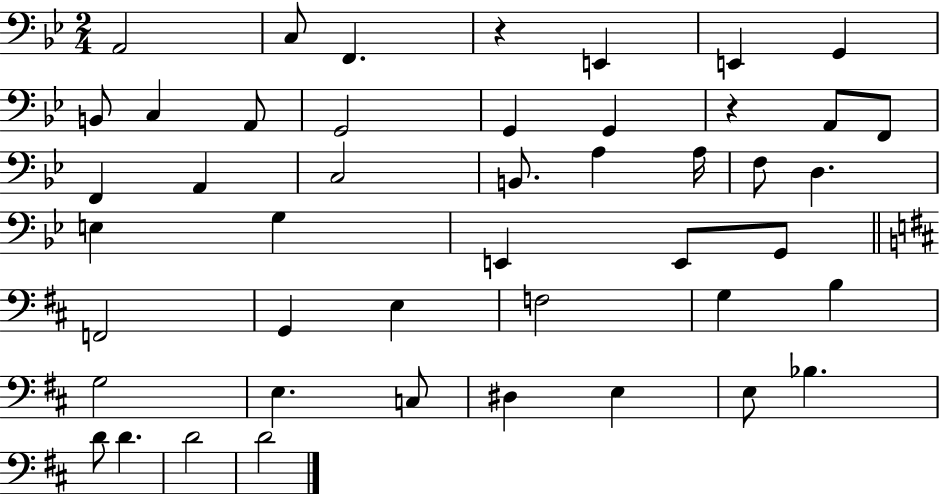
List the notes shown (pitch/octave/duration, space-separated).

A2/h C3/e F2/q. R/q E2/q E2/q G2/q B2/e C3/q A2/e G2/h G2/q G2/q R/q A2/e F2/e F2/q A2/q C3/h B2/e. A3/q A3/s F3/e D3/q. E3/q G3/q E2/q E2/e G2/e F2/h G2/q E3/q F3/h G3/q B3/q G3/h E3/q. C3/e D#3/q E3/q E3/e Bb3/q. D4/e D4/q. D4/h D4/h